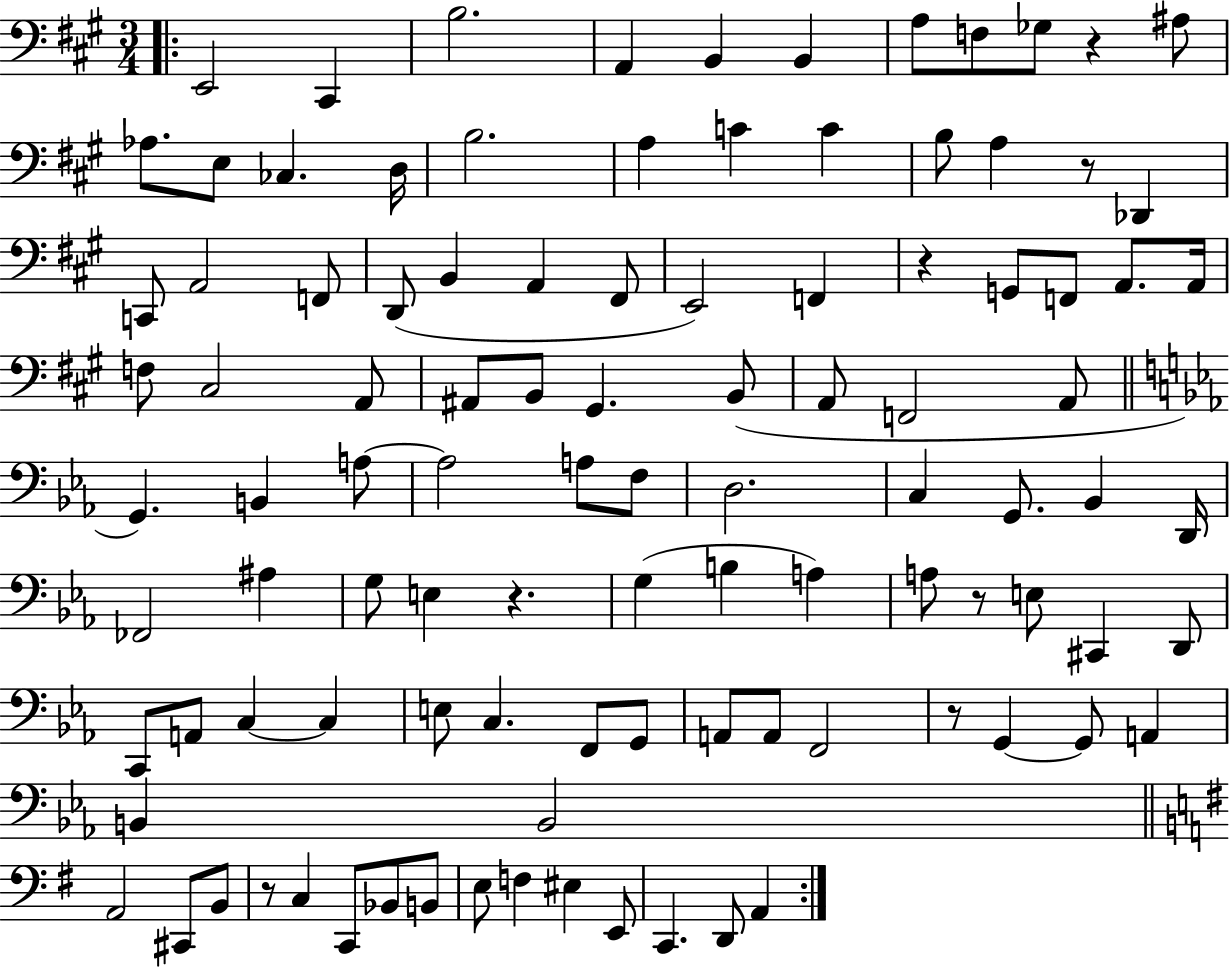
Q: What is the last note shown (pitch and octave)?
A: A2